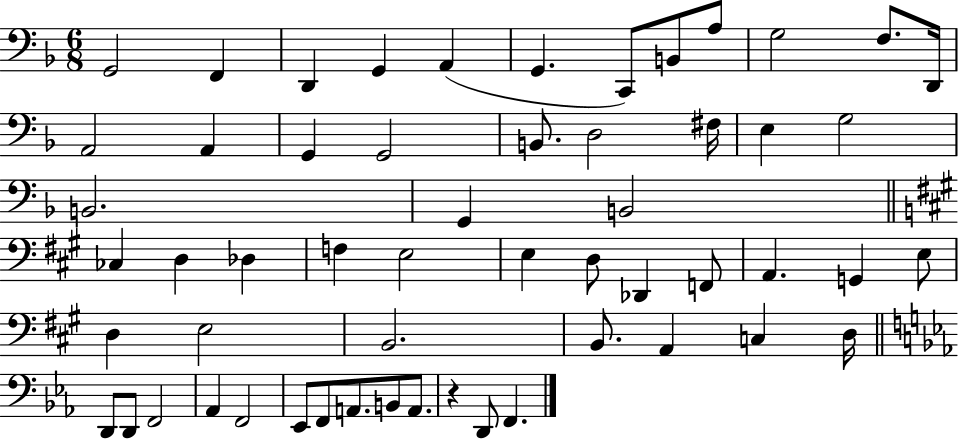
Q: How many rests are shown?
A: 1